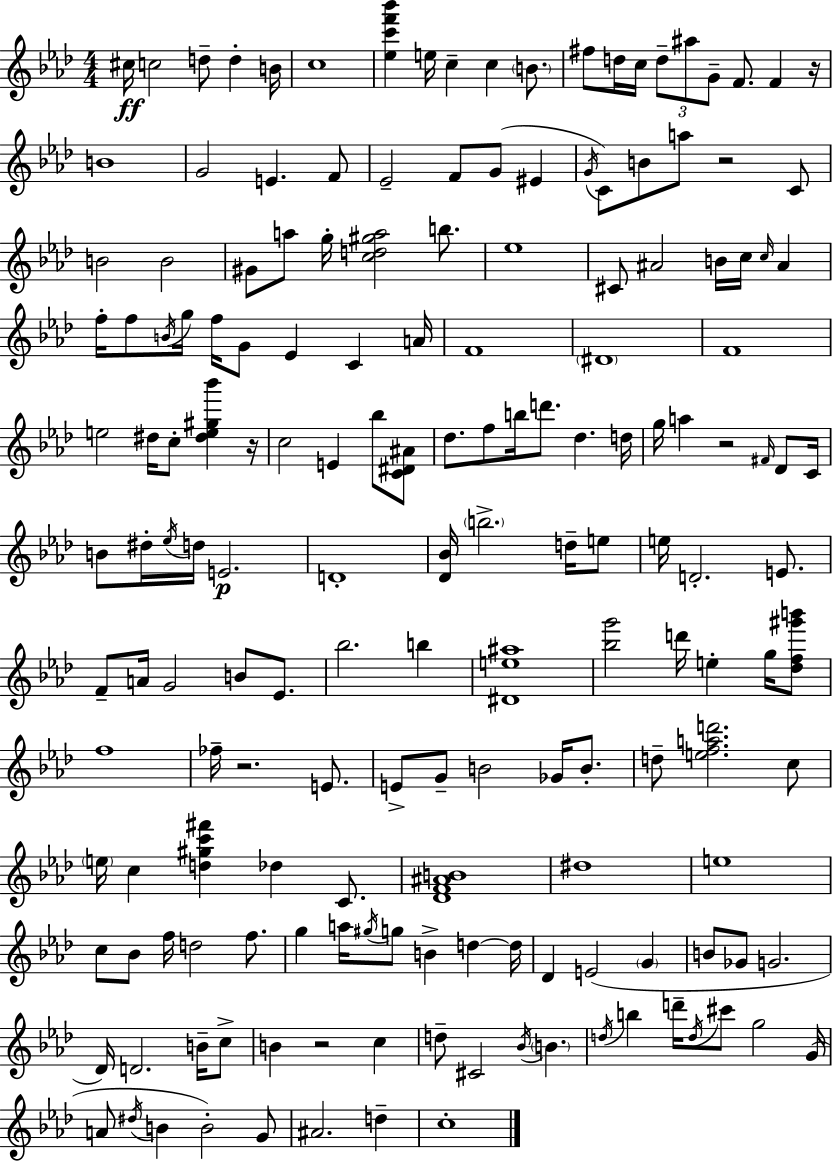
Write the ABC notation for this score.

X:1
T:
M:4/4
L:1/8
K:Fm
!ff!^c/2 =c4 !tenuto!=d .=d2 =B/2 | c8 | [ec'f'b']2 =e/2 !tenuto!c2 c2 =B3/2 | ^f =d/2 c/2 (3!tenuto!=d ^a !tenuto!G =F3/2 =F2 z/2 |
=B8 | G4 =E3 F | !tenuto!E4 F (G ^E2 | {/G/2} C) =B =a z4 C |
=B4 =B4 | ^G =a .=g/2 [c=d^g=a]4 =b3/2 | e8 | ^C ^A4 =B/2 =c/2 {=c/2} ^A2 |
.f/2 f {/=B/2} g/2 f/2 G E2 C2 =A/2 | F8 | ^D8 | F8 |
=e4 ^d/2 .c [^d=e^gb']2 z/2 | c4 =E2 b [C^D^A] | d3/2 f =b/2 =d'3/2 _d3 =d/2 | g/2 =a2 z4 {^F/2} D C/2 |
=B .^d/2 {/e/2} =d/2 !p!=E6 | .=D8 | [DB]/2 !accent!=b6 !tenuto!=d/2 =e | =e/2 .=D6 =E3/2 |
!tenuto!F =A/2 G4 =B E3/2 | b6 =b2 | [^D=e^a]8 | [bg']4 =d'/2 .=e2 g/2 [_df^g'=b'] |
f8 | !tenuto!_f/2 z6 =E3/2 | !accent!=E !tenuto!G =B4 _G/2 .=B3/2 | !tenuto!=d [=ef=a=d']6 c |
=e/2 c2 [=d^gc'^f']2 _d2 C3/2 | [DF^A=B]8 | ^d8 | =e8 |
c B f/2 =d4 f3/2 | g2 =a/2 {/^g/2} =g !accent!=B2 =d2- =d/2 | D2 (=E4 G2 | =B _G =G6 |
D/2) =D6 !tenuto!=B/2 !accent!c | =B2 z4 c2 | !tenuto!=d ^C4 {/B/2} =B3 | {/=d/2} =b2 !tenuto!=d'/2 {/=d/2} ^c' g4 (G/2 |
=A {/^d/2} =B2 .=B4) G | ^A6 !tenuto!=d2 | .c8 |]